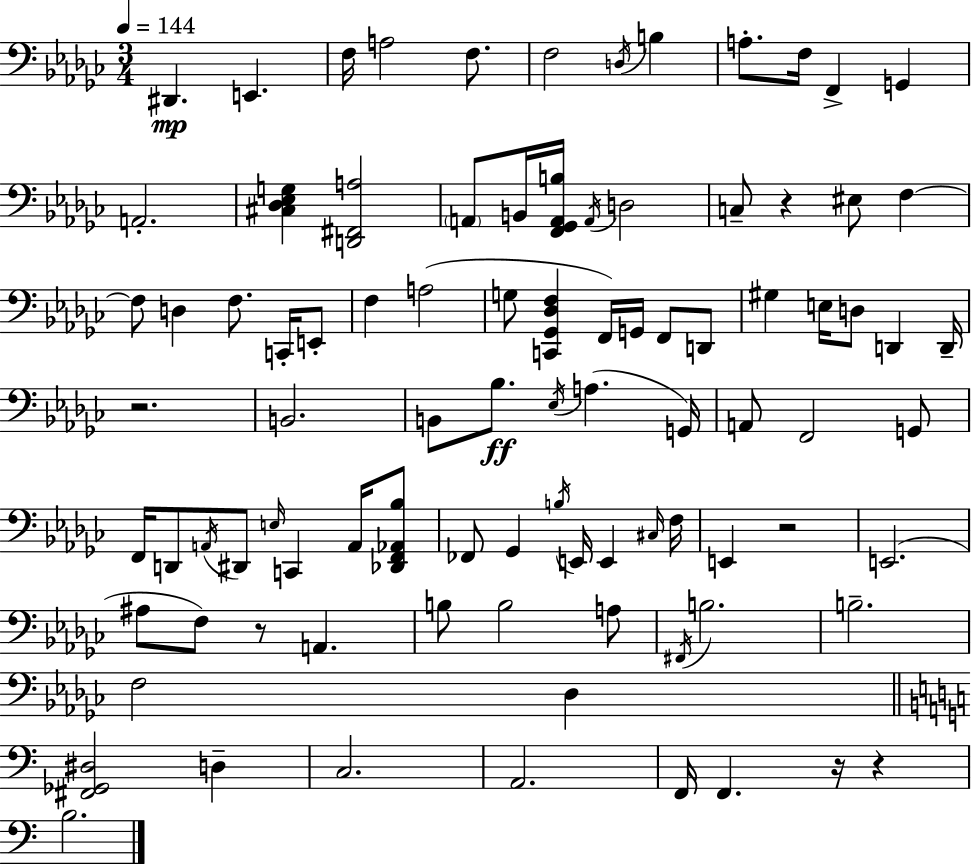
X:1
T:
M:3/4
L:1/8
Q:1/4=144
K:Ebm clef=bass
!mp!^D,,3 =E,,3 | F,/2 =A,4 F,3/2 | F,4 {/=D,/2} =B,2 | .=A,3/2 F,/2 !accent!F,,2 =G,,2 |
.=A,,6 | [^C,D,E,=G,]2 [=D,,^F,,=A,]4 | =A,, =B,,/2 [F,,G,,=A,,=B,]/2 {/=A,,/2} =D,4 | !tenuto!=C, z2 ^E, F,2- |
F, =D,2 F,3/2 .=C,,/2 .=E,, | F,2 (=A,4 | =G, [=C,,_G,,D,F,]2 F,,/2) =G,,/2 F,, =D,, | ^G,2 =E,/2 =D, =D,,2 !tenuto!=D,,/2 |
z6 | =B,,6 | =B,, !ff!_B,3/2 {/E,/2} (=A,3 =G,,/2) | =A,, F,,4 =G,, |
F,,/2 =D,, {/=A,,/2} ^D,, {=E,/2} =C,,2 =A,,/2 [_D,,F,,_A,,B,] | _F,, G,,2 {/=B,/2} =E,,/2 =E,,2 {^C,/2} =F,/2 | =E,,2 z4 | (=E,,6 |
^A, F,) z =A,,3 | =B, =B,4 =A, | {/^F,,/2} =B,6 | !tenuto!=B,6 |
F,4 D,2 ||
K:Am clef=bass
[^F,,_G,,^D,]4 !tenuto!=D,2 | C,6 | A,,6 | F,,/2 F,,3 z/2 z2 |
B,6 |]